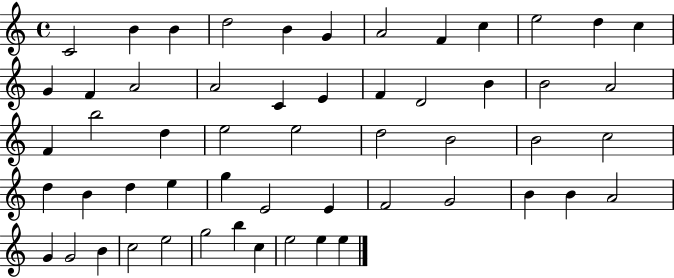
X:1
T:
M:C
L:1/8
K:C
C4 B2 B2 | d4 B2 G2 | A4 F2 c2 | e4 d2 c2 |
G2 F2 A4 | A4 C2 E2 | F2 D4 B2 | B4 A4 |
F2 b4 d2 | e4 e4 | d4 B4 | B4 c4 |
d2 B2 d2 e2 | g2 E4 E2 | F4 G4 | B2 B2 A4 |
G2 G4 B2 | c4 e4 | g4 b2 c2 | e4 e2 e2 |]